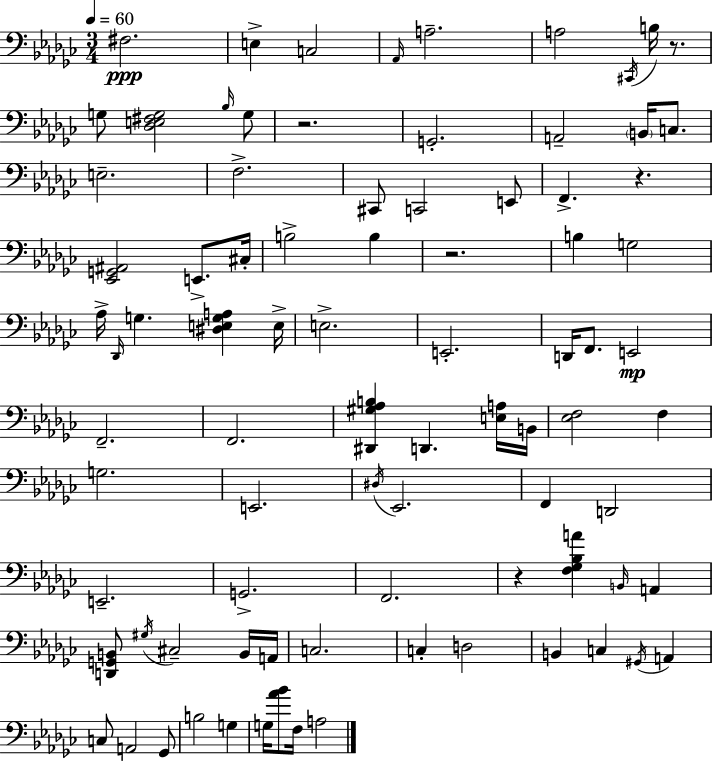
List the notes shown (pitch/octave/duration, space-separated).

F#3/h. E3/q C3/h {Ab2/s} A3/h. A3/h {C#2/s} B3/s R/e. G3/e [Db3,E3,F#3,G3]/h {Bb3/s} G3/e R/h. G2/h. A2/h B2/s C3/e. E3/h. F3/h. C#2/e C2/h E2/e F2/q. R/q. [Eb2,G2,A#2]/h E2/e. C#3/s B3/h B3/q R/h. B3/q G3/h Ab3/s {Db2/s} G3/q. [D#3,E3,G3,A3]/q E3/s E3/h. E2/h. D2/s F2/e. E2/h F2/h. F2/h. [D#2,G#3,Ab3,B3]/q D2/q. [E3,A3]/s B2/s [Eb3,F3]/h F3/q G3/h. E2/h. {D#3/s} Eb2/h. F2/q D2/h E2/h. G2/h. F2/h. R/q [F3,Gb3,Bb3,A4]/q {B2/s} A2/q [D2,G2,B2]/e {G#3/s} C#3/h B2/s A2/s C3/h. C3/q D3/h B2/q C3/q {G#2/s} A2/q C3/e A2/h Gb2/e B3/h G3/q G3/s [Ab4,Bb4]/e F3/s A3/h